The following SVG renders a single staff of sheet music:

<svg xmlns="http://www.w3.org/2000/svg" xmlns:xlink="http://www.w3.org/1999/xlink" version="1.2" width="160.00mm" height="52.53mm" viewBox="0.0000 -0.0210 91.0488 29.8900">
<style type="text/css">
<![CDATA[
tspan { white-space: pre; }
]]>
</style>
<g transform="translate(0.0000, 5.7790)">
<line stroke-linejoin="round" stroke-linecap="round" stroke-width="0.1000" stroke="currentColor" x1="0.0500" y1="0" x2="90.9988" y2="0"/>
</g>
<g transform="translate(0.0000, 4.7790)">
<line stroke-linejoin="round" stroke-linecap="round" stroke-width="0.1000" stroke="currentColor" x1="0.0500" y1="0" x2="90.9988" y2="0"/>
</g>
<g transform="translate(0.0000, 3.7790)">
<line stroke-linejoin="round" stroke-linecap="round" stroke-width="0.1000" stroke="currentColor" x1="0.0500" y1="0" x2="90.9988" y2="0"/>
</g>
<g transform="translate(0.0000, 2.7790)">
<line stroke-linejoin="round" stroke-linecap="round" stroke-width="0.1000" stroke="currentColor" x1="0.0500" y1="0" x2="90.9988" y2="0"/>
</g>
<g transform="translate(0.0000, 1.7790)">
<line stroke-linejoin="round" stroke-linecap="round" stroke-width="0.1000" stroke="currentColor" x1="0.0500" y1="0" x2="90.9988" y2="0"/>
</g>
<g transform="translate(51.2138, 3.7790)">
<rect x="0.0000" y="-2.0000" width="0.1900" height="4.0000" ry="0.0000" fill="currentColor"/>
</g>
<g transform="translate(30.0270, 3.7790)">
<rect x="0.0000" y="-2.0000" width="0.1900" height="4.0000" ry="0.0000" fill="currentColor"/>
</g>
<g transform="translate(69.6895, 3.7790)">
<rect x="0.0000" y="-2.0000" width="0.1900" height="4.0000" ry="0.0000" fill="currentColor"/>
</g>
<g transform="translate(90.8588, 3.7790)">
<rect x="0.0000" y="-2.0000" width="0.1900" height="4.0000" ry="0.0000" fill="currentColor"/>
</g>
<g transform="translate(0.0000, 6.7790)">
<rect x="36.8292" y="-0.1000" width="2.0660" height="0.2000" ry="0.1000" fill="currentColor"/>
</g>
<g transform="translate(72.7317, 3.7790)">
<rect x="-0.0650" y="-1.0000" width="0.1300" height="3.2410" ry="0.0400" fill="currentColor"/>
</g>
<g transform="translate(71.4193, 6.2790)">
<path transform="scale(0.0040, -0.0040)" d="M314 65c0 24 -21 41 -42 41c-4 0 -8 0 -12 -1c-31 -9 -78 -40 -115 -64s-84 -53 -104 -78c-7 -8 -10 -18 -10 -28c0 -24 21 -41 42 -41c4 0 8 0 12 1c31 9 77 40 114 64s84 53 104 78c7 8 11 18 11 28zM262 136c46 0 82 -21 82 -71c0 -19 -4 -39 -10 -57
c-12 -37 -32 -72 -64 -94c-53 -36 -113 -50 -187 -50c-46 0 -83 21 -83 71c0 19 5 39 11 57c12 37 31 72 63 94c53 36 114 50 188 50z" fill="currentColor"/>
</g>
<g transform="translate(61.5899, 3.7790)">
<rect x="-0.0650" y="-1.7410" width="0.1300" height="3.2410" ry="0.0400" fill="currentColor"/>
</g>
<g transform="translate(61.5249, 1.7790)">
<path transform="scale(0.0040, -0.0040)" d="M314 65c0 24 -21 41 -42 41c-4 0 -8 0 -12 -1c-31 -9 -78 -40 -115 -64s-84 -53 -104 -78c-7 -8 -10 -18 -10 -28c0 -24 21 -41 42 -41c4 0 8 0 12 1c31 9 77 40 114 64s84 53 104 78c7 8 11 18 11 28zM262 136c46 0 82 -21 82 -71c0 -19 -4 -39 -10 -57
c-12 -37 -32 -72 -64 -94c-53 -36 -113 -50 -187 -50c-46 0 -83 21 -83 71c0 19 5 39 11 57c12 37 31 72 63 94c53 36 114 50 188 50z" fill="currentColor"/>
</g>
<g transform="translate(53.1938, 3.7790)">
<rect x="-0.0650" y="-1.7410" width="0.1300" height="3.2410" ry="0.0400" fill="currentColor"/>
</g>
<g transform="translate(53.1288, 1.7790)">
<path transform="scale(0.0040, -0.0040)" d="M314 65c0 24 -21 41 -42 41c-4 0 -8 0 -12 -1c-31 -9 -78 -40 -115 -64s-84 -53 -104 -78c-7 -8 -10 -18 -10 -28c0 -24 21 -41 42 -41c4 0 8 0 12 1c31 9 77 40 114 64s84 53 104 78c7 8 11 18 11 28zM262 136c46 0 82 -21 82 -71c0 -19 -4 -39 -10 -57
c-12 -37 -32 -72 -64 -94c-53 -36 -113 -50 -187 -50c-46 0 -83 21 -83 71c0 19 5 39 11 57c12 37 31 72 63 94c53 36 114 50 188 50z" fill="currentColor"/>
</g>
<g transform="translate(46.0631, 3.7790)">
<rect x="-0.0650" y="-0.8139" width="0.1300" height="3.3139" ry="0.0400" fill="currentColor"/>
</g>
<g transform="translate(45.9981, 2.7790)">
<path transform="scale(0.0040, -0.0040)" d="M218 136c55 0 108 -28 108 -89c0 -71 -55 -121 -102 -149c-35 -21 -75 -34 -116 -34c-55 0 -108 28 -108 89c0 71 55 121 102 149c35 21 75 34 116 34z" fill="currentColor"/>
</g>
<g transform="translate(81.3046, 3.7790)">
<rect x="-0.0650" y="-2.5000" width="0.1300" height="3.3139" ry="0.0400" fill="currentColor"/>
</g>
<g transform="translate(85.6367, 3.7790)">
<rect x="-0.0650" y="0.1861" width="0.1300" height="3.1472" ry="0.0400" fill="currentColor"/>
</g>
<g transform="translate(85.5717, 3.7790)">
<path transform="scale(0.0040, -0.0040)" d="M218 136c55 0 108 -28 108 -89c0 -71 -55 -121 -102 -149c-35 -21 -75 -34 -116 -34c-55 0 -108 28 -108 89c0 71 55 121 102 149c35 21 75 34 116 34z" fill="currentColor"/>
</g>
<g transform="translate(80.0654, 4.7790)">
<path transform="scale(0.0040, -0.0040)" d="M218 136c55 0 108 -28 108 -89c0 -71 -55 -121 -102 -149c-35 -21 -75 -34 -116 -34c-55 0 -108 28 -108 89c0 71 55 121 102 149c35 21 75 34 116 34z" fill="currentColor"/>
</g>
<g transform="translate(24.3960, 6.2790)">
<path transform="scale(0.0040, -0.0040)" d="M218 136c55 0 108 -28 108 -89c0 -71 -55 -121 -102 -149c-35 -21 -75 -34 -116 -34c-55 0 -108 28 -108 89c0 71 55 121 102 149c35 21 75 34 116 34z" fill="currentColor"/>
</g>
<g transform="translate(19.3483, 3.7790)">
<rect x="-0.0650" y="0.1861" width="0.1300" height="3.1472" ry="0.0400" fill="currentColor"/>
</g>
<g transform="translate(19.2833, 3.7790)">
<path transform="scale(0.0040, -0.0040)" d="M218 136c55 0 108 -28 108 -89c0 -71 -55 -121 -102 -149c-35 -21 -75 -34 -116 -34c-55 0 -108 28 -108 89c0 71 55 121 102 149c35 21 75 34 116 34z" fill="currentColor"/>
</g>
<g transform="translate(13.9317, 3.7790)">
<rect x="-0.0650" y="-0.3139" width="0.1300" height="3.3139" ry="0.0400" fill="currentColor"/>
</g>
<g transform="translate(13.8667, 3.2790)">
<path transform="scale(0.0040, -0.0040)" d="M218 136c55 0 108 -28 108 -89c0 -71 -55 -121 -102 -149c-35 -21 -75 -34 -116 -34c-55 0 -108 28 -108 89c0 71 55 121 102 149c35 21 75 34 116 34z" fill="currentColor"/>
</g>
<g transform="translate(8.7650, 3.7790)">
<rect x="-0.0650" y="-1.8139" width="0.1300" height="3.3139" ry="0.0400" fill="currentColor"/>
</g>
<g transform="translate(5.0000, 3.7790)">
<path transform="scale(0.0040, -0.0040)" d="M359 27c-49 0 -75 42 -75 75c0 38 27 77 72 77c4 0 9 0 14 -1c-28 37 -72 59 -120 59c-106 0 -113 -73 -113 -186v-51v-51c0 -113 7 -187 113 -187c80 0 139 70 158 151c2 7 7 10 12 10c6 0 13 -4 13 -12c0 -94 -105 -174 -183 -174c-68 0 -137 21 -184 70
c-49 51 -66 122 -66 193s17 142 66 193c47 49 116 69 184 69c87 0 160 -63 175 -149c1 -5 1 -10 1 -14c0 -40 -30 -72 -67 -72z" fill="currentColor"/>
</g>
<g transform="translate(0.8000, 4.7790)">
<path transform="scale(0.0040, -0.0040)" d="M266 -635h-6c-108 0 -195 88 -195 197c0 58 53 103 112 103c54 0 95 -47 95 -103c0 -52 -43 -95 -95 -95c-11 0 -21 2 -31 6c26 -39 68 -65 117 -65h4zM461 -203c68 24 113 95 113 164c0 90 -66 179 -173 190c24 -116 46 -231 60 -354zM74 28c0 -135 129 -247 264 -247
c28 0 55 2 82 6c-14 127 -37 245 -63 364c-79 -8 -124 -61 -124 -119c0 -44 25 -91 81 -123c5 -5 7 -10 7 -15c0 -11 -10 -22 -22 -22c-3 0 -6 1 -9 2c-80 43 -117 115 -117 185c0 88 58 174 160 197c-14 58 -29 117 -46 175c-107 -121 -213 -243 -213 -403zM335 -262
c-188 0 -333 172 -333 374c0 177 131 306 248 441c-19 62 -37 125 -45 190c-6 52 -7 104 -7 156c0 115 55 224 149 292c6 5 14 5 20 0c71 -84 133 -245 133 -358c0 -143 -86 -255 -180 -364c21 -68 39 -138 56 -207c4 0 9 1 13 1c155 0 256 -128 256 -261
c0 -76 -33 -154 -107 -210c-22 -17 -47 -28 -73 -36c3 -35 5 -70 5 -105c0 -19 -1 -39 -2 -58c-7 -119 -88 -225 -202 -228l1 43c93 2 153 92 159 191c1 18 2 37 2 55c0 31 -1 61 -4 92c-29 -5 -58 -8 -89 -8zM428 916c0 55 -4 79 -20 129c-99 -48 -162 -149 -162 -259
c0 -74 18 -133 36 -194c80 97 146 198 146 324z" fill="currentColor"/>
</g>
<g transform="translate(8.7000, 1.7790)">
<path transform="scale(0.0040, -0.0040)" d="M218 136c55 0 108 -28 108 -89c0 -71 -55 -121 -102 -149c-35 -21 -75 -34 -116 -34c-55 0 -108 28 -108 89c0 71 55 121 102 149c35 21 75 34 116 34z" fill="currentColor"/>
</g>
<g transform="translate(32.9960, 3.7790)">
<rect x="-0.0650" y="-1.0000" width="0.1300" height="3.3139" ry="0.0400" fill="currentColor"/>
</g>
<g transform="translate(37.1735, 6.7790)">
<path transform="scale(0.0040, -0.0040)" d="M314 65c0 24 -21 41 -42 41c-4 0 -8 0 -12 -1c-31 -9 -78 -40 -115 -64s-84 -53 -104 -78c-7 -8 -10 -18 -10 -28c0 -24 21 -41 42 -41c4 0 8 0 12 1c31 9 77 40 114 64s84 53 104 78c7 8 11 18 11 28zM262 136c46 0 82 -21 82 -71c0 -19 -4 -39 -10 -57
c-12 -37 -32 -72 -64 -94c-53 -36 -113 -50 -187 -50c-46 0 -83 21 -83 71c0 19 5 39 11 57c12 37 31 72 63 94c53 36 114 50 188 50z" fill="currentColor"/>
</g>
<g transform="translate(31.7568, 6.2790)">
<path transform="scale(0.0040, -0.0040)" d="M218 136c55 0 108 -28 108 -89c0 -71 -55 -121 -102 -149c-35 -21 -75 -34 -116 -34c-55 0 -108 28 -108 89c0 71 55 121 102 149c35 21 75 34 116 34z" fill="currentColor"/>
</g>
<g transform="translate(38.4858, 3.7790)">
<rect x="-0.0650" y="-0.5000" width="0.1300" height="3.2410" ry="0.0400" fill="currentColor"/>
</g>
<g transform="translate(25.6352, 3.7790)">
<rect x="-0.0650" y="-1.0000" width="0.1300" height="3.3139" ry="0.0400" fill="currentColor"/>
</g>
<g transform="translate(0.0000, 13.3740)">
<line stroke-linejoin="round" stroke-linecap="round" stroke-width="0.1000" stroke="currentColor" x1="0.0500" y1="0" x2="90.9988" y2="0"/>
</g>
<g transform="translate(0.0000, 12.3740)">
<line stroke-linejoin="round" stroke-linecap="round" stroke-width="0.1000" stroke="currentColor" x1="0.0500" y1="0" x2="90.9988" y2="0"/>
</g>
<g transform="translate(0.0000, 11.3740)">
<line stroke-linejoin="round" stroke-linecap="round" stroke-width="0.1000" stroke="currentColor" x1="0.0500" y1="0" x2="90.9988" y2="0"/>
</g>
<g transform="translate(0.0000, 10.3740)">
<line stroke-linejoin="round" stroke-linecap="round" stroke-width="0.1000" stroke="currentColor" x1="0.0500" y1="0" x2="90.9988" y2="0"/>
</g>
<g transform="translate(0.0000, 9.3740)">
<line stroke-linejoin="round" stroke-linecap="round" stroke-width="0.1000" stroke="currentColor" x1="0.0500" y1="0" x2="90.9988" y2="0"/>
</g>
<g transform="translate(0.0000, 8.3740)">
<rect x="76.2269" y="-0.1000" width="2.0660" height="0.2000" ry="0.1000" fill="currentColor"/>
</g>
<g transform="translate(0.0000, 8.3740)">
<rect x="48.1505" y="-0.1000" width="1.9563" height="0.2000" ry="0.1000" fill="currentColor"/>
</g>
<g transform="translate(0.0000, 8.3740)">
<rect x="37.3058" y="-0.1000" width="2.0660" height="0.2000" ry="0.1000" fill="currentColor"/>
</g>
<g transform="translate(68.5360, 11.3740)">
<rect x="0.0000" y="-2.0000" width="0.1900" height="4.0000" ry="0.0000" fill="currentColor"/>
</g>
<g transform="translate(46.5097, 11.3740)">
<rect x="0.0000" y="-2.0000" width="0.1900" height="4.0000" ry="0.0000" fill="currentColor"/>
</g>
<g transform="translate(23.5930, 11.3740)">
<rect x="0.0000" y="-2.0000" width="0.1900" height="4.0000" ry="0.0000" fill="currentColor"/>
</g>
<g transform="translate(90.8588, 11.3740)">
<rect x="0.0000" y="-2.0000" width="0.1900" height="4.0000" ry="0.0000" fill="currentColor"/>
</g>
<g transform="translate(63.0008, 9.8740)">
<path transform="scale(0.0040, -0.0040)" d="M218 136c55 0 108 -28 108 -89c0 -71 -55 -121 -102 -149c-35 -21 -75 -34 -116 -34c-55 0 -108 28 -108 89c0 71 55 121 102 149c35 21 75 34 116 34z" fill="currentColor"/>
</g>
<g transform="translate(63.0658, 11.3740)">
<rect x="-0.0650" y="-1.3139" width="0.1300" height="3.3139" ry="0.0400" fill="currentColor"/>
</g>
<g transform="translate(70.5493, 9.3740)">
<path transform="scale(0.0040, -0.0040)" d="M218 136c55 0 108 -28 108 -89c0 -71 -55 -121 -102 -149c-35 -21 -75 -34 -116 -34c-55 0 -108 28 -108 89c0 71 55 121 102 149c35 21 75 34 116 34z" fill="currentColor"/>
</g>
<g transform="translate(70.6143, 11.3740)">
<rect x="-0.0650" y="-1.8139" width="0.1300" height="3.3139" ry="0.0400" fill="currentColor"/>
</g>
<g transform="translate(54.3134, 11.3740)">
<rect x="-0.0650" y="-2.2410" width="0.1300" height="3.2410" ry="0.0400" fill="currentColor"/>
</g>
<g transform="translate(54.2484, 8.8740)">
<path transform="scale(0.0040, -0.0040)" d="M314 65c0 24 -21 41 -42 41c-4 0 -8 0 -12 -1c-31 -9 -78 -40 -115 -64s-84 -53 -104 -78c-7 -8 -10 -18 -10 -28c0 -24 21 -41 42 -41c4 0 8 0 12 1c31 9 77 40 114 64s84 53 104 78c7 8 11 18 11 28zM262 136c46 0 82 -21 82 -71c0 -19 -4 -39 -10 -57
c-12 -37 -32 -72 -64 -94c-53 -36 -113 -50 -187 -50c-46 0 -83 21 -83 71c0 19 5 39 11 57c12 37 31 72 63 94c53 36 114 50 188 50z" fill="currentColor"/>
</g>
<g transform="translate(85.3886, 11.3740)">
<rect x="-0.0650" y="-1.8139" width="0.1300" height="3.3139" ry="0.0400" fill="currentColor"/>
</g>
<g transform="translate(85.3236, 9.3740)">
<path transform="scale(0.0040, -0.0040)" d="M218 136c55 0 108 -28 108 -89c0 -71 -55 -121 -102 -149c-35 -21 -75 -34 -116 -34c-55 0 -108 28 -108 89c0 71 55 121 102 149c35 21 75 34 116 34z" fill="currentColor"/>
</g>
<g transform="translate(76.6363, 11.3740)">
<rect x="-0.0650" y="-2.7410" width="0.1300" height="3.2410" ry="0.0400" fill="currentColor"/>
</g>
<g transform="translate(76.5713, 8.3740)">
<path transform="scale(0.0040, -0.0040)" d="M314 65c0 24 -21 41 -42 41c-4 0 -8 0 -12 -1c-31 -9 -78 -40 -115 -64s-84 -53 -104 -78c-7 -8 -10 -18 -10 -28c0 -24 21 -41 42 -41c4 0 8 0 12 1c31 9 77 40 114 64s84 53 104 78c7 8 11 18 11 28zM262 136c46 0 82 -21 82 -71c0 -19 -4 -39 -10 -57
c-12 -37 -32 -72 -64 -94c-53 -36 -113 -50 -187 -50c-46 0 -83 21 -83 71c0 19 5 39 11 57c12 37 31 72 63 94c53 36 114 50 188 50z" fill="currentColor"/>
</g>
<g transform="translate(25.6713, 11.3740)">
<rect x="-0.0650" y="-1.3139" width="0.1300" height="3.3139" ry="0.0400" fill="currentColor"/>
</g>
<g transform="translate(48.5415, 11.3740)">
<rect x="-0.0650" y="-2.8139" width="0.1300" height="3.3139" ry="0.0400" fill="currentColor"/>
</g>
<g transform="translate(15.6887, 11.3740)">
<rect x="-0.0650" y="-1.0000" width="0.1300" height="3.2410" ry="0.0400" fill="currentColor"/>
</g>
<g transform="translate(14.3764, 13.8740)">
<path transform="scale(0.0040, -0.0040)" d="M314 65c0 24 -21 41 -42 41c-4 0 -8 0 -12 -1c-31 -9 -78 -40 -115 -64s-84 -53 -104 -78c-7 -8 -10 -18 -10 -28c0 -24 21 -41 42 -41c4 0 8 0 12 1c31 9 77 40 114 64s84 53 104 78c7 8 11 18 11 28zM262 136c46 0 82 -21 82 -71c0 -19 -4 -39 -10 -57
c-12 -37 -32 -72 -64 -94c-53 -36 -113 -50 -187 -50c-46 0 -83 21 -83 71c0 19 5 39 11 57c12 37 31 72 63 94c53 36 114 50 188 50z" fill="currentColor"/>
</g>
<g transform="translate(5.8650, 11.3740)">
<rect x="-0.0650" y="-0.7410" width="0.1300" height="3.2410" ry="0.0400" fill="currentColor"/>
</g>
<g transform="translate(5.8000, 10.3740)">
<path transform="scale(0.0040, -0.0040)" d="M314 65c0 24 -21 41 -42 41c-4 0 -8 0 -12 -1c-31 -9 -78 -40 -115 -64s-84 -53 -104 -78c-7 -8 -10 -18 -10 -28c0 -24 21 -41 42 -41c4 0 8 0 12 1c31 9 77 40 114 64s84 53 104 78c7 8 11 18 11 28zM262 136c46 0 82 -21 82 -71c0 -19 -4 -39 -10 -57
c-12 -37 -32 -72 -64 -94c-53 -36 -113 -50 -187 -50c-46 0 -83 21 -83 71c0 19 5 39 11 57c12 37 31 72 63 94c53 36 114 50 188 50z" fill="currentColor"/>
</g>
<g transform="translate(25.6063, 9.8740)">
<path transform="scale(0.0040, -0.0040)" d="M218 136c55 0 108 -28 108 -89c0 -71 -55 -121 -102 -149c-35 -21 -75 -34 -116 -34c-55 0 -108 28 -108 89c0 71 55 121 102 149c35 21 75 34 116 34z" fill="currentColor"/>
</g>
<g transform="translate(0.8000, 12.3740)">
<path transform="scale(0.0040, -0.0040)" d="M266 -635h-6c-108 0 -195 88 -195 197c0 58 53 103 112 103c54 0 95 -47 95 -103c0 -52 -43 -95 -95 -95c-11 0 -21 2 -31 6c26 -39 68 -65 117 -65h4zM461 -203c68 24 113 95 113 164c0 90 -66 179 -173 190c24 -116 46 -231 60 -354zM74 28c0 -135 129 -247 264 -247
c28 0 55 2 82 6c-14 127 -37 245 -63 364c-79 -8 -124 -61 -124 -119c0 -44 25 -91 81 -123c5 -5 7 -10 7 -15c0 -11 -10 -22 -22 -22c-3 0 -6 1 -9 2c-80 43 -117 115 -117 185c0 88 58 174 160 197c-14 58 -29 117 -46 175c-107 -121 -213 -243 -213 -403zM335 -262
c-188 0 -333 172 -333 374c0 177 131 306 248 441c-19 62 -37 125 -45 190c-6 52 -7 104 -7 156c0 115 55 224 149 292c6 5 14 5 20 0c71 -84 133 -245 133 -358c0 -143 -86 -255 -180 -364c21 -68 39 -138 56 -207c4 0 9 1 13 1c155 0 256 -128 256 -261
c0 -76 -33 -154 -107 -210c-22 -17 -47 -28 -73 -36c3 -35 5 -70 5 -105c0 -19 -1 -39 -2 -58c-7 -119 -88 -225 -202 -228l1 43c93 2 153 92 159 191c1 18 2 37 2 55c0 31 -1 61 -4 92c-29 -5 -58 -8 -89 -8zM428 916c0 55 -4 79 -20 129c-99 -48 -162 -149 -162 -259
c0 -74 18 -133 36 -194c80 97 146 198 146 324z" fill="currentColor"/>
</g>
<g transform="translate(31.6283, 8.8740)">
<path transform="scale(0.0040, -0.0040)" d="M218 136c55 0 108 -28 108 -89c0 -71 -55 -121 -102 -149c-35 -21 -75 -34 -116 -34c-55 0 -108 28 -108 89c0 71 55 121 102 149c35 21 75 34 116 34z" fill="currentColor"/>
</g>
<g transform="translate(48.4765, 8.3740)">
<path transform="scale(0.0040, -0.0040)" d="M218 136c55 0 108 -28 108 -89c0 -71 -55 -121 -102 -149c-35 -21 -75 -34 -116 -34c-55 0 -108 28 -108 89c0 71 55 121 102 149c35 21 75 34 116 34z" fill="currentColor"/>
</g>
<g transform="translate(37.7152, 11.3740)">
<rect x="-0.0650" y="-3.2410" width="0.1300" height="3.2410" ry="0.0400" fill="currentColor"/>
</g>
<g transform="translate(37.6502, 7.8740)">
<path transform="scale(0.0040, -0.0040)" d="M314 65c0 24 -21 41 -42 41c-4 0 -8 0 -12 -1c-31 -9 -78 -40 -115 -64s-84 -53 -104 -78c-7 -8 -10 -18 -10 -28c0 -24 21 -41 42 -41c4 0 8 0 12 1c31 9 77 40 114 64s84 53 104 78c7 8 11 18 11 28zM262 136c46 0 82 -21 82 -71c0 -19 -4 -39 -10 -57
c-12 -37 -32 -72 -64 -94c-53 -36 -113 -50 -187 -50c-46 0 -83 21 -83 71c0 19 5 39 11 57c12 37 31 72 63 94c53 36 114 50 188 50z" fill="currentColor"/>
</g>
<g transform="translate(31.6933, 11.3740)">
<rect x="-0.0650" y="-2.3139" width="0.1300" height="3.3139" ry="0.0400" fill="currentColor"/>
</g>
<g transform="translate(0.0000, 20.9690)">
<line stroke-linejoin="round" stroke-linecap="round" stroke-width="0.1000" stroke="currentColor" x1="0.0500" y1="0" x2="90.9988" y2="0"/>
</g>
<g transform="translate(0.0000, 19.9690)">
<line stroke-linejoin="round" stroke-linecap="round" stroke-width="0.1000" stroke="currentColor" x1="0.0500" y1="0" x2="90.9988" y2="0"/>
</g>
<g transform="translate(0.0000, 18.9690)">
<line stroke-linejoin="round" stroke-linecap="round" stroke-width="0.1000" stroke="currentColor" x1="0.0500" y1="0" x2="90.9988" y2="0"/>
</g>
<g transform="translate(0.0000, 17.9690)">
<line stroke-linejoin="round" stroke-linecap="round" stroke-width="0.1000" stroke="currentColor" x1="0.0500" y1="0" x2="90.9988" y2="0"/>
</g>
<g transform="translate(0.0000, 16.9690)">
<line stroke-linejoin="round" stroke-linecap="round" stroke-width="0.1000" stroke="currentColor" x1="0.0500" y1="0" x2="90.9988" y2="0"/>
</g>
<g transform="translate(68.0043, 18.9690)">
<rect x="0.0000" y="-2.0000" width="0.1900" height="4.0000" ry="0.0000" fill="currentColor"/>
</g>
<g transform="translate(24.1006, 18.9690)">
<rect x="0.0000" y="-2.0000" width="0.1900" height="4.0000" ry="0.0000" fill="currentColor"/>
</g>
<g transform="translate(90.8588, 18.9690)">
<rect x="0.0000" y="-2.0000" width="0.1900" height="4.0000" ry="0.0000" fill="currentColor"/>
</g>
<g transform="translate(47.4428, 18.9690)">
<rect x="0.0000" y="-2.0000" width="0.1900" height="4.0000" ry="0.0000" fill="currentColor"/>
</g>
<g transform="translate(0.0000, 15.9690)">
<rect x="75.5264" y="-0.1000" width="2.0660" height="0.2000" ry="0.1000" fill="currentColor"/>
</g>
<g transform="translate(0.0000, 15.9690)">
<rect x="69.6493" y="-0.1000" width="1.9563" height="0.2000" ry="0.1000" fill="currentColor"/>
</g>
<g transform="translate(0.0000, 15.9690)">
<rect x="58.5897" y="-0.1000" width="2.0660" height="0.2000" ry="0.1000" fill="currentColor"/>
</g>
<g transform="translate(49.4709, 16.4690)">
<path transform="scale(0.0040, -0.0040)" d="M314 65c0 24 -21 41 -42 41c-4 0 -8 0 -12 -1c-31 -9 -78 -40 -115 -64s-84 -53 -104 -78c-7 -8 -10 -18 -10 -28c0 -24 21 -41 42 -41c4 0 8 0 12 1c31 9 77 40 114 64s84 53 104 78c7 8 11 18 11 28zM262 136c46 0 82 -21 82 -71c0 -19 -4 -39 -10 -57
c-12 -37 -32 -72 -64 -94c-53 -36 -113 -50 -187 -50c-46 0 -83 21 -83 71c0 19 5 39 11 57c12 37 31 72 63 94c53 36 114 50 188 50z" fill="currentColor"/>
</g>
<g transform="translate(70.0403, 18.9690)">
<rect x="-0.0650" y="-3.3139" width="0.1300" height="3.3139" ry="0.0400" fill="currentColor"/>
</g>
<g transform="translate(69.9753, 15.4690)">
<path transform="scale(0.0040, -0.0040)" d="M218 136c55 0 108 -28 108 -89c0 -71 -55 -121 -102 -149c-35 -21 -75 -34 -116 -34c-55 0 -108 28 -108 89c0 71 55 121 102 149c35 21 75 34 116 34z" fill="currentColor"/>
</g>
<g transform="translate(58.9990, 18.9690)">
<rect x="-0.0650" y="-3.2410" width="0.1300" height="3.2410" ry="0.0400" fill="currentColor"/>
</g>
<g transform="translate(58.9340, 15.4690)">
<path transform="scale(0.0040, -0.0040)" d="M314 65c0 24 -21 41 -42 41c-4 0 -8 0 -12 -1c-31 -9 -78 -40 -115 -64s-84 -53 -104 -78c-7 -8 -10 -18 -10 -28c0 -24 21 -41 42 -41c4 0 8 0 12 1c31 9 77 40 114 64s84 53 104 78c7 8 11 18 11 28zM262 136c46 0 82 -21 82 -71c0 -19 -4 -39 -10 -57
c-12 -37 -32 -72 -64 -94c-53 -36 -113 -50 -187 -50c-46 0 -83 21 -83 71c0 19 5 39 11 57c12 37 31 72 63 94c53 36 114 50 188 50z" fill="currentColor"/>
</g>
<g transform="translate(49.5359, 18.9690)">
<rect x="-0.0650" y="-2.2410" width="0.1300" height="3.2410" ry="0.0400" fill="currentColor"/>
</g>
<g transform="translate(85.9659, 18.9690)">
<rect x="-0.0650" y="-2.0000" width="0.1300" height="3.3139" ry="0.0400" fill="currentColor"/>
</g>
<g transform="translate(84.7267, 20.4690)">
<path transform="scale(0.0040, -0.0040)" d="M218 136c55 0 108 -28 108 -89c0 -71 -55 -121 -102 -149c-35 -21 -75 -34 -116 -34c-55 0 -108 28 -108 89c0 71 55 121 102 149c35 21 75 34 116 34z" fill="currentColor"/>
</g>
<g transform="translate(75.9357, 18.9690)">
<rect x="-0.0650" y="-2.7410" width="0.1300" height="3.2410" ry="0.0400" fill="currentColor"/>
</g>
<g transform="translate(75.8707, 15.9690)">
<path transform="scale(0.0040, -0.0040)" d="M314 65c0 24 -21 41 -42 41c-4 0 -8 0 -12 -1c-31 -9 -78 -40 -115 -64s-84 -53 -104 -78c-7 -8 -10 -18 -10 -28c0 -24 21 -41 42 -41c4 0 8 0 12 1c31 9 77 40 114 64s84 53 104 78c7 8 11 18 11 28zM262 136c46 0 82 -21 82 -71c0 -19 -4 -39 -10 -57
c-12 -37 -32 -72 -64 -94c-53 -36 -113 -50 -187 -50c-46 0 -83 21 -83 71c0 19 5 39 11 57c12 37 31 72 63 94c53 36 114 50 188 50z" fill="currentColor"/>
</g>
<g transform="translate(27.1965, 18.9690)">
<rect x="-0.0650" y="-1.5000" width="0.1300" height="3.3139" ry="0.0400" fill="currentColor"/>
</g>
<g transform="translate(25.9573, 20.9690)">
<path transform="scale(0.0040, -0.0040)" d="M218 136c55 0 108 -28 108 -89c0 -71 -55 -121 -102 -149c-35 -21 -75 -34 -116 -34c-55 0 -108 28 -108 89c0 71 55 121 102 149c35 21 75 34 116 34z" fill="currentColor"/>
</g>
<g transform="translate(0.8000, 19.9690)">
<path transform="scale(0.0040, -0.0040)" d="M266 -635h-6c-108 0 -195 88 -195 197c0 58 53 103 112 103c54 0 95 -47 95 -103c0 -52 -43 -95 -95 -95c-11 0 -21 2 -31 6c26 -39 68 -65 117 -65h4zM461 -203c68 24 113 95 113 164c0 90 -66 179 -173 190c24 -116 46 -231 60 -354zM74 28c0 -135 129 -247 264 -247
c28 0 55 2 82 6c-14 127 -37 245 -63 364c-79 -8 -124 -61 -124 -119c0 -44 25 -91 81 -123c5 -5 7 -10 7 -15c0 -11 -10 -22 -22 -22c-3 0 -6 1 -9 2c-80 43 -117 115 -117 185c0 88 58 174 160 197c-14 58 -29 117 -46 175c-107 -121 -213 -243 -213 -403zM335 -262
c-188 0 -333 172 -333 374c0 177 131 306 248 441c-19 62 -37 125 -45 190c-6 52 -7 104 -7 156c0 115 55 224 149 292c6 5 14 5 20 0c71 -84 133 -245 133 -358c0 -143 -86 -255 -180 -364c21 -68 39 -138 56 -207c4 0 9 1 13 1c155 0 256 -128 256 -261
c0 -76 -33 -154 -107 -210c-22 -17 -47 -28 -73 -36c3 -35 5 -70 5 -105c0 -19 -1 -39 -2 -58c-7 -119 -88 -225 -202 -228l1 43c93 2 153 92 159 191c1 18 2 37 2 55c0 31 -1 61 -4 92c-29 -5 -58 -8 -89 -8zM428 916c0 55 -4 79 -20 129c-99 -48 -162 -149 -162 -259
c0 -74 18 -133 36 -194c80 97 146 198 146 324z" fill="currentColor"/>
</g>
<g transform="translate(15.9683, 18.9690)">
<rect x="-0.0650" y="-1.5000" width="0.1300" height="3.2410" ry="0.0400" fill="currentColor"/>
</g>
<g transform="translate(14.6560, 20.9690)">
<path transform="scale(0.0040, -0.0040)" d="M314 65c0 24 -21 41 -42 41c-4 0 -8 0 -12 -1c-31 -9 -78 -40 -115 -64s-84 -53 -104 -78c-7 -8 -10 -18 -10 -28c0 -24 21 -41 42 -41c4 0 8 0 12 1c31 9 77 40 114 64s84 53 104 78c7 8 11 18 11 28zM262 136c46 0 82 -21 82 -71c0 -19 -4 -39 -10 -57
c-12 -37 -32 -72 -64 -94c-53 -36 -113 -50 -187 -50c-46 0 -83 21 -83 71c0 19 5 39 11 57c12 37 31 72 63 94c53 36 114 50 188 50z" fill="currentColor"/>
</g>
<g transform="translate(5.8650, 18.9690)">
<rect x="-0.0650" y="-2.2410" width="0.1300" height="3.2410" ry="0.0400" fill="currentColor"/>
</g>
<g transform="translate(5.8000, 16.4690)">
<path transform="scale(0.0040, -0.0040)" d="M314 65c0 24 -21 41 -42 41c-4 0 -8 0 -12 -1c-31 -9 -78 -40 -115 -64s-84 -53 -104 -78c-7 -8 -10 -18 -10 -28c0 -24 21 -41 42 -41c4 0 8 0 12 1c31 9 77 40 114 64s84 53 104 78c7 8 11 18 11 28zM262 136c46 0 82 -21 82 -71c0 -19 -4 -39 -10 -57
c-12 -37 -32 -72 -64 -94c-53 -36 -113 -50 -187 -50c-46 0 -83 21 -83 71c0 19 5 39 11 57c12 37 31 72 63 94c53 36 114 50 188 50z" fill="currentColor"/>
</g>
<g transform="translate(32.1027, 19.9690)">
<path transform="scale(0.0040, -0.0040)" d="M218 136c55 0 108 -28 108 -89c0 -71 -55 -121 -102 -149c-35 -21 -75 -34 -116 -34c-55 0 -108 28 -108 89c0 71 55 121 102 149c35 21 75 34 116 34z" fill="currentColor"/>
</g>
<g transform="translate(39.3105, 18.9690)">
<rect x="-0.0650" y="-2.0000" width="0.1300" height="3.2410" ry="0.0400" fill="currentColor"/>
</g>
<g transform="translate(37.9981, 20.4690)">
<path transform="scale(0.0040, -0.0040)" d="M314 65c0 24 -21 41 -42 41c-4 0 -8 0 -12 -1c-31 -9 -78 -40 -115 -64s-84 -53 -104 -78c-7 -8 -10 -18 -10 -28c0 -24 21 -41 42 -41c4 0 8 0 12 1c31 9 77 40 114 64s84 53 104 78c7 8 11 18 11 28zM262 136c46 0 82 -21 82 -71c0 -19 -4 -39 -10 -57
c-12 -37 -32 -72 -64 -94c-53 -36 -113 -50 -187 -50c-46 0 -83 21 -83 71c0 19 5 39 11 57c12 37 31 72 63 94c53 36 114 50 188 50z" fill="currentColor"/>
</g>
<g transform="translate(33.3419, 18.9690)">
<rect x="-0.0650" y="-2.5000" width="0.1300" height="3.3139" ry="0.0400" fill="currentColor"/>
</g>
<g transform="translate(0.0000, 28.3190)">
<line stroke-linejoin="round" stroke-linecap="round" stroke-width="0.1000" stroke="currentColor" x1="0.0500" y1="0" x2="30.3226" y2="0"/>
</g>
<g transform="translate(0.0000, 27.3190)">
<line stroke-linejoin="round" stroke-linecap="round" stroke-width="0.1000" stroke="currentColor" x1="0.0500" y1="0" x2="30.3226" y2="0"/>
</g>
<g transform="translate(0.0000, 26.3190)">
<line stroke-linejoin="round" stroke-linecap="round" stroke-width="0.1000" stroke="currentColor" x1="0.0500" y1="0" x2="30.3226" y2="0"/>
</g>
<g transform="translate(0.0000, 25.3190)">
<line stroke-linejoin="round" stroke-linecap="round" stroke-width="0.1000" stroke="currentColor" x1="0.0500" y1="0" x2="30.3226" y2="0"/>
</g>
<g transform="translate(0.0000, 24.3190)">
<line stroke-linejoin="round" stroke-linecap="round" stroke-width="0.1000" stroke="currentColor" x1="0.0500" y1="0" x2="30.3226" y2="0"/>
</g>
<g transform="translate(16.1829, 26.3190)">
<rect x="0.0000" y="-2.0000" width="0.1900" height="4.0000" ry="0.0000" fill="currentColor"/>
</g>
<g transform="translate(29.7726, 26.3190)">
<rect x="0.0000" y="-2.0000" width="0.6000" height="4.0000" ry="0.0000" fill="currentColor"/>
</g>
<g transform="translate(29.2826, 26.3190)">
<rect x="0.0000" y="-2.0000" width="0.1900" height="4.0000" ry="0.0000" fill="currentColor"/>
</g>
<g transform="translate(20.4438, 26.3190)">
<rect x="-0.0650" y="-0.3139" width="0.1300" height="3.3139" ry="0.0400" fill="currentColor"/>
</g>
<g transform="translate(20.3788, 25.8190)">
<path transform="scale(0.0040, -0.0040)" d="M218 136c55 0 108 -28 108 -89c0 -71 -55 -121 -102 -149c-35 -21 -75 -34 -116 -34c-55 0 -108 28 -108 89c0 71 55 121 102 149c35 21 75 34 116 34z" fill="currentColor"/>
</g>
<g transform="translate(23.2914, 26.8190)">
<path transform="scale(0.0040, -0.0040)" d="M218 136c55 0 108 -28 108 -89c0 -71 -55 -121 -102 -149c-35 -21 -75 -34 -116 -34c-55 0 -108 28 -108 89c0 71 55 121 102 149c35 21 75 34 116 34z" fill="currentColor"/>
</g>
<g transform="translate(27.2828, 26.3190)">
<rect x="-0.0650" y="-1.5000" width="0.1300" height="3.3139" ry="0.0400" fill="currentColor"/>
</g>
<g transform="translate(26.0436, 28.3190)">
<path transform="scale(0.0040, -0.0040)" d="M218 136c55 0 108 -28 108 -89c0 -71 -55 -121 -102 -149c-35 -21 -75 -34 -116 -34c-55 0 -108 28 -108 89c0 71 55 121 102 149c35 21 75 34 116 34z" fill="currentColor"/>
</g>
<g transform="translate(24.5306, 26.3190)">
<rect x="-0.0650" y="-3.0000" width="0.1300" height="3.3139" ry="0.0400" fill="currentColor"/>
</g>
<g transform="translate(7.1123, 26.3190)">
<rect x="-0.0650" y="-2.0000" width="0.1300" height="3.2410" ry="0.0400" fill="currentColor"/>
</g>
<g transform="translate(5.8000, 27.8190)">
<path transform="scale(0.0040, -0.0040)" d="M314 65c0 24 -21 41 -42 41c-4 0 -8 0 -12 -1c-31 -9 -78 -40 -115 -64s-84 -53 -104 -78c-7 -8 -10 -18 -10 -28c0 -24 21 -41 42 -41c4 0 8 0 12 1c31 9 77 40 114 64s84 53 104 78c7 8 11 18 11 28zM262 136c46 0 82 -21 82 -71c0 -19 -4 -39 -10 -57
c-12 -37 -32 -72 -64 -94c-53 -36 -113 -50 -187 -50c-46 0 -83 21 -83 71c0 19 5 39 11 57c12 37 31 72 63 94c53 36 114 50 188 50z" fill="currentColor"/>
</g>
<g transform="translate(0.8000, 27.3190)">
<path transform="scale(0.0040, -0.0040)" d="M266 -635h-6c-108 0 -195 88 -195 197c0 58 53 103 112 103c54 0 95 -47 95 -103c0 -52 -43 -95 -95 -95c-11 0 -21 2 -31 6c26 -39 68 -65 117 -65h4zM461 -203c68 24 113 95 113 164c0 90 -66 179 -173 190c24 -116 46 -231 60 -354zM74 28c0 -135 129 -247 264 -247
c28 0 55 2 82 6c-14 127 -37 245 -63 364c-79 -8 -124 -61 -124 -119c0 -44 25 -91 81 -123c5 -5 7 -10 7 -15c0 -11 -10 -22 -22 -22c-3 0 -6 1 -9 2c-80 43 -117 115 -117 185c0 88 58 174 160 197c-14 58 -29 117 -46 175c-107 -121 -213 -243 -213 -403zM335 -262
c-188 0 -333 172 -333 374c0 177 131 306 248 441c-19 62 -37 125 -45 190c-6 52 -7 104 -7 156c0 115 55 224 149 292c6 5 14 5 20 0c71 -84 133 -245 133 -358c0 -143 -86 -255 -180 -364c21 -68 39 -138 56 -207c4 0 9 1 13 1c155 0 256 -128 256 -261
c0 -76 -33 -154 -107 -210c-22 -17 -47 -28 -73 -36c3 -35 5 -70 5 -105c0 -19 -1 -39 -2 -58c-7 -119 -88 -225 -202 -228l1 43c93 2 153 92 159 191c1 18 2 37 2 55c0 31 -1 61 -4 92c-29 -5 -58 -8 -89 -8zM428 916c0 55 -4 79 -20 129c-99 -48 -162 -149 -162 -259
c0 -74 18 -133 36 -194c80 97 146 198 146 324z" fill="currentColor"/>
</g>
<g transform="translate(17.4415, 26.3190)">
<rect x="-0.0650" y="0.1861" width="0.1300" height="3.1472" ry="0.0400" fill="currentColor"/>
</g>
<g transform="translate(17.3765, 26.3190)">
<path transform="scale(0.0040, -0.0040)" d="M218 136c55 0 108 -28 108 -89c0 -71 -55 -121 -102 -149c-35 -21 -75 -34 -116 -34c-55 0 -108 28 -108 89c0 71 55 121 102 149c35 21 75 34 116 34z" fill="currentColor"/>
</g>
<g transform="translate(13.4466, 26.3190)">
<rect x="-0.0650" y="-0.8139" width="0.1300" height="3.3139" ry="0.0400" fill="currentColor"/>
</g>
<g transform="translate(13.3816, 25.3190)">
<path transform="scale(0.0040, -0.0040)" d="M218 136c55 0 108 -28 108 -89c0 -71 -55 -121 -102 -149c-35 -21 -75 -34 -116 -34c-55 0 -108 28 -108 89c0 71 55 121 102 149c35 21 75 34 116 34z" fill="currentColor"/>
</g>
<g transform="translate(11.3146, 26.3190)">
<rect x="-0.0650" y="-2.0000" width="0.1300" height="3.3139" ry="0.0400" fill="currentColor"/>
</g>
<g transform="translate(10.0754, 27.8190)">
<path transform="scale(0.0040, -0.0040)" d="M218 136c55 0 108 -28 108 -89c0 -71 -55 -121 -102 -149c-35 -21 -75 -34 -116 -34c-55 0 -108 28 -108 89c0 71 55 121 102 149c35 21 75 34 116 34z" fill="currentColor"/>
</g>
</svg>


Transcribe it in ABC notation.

X:1
T:
M:C
L:1/8
K:C
f2 c2 B2 D2 | D2 C4 d2 | f4 f4 | D4 G2 B2 |
d4 D4 | e2 g2 b4 | a2 g4 e2 | f2 a4 f2 |
g4 E4 | E2 G2 F4 | g4 b4 | b2 a4 F2 |
F4 F2 d2 | B2 c2 A2 E2 |]